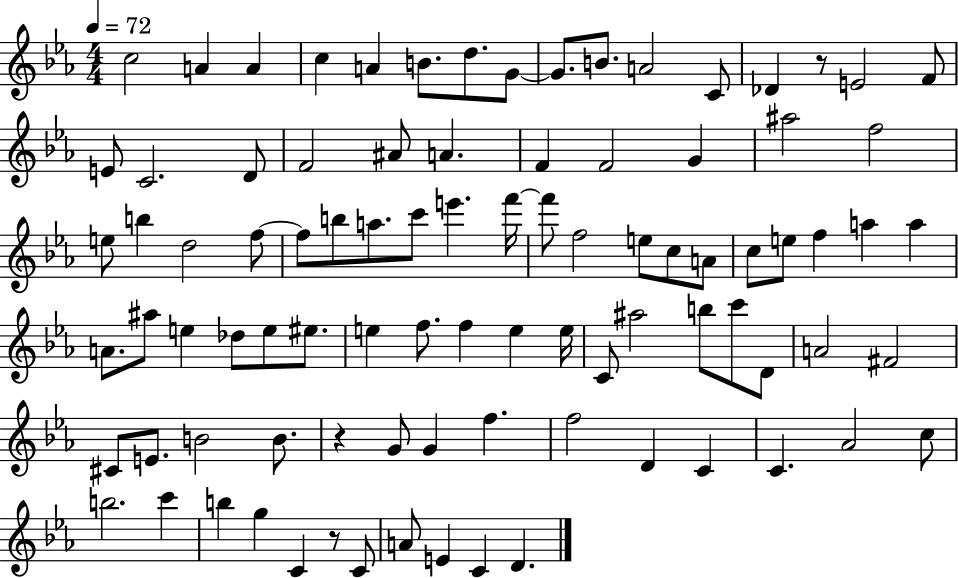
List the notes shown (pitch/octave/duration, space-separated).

C5/h A4/q A4/q C5/q A4/q B4/e. D5/e. G4/e G4/e. B4/e. A4/h C4/e Db4/q R/e E4/h F4/e E4/e C4/h. D4/e F4/h A#4/e A4/q. F4/q F4/h G4/q A#5/h F5/h E5/e B5/q D5/h F5/e F5/e B5/e A5/e. C6/e E6/q. F6/s F6/e F5/h E5/e C5/e A4/e C5/e E5/e F5/q A5/q A5/q A4/e. A#5/e E5/q Db5/e E5/e E#5/e. E5/q F5/e. F5/q E5/q E5/s C4/e A#5/h B5/e C6/e D4/e A4/h F#4/h C#4/e E4/e. B4/h B4/e. R/q G4/e G4/q F5/q. F5/h D4/q C4/q C4/q. Ab4/h C5/e B5/h. C6/q B5/q G5/q C4/q R/e C4/e A4/e E4/q C4/q D4/q.